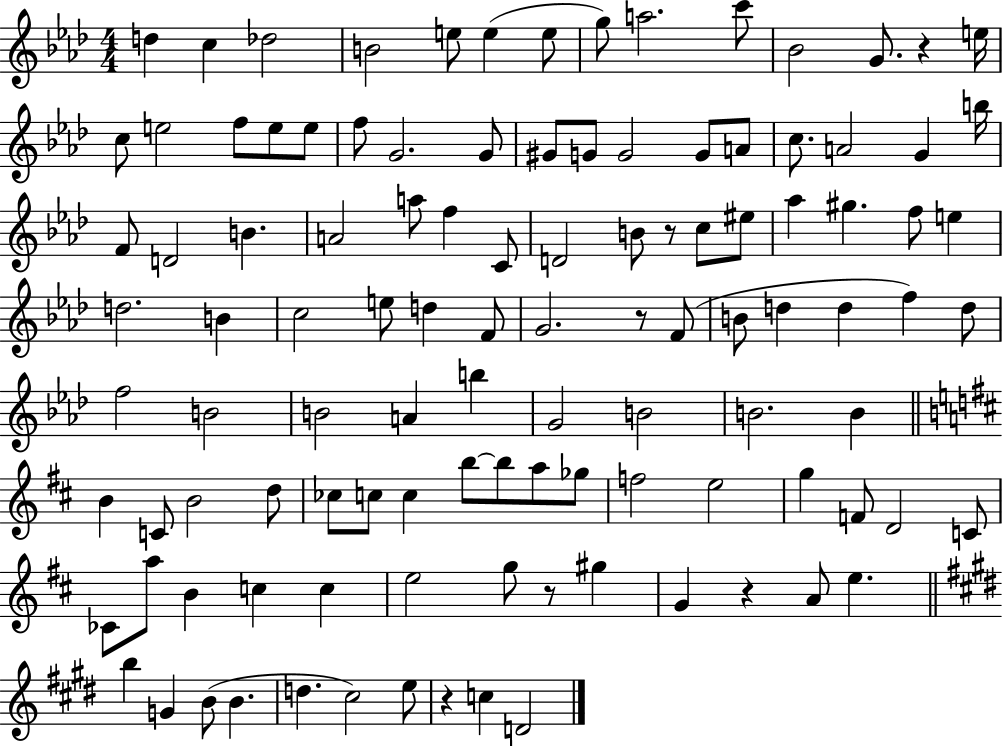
{
  \clef treble
  \numericTimeSignature
  \time 4/4
  \key aes \major
  d''4 c''4 des''2 | b'2 e''8 e''4( e''8 | g''8) a''2. c'''8 | bes'2 g'8. r4 e''16 | \break c''8 e''2 f''8 e''8 e''8 | f''8 g'2. g'8 | gis'8 g'8 g'2 g'8 a'8 | c''8. a'2 g'4 b''16 | \break f'8 d'2 b'4. | a'2 a''8 f''4 c'8 | d'2 b'8 r8 c''8 eis''8 | aes''4 gis''4. f''8 e''4 | \break d''2. b'4 | c''2 e''8 d''4 f'8 | g'2. r8 f'8( | b'8 d''4 d''4 f''4) d''8 | \break f''2 b'2 | b'2 a'4 b''4 | g'2 b'2 | b'2. b'4 | \break \bar "||" \break \key d \major b'4 c'8 b'2 d''8 | ces''8 c''8 c''4 b''8~ b''8 a''8 ges''8 | f''2 e''2 | g''4 f'8 d'2 c'8 | \break ces'8 a''8 b'4 c''4 c''4 | e''2 g''8 r8 gis''4 | g'4 r4 a'8 e''4. | \bar "||" \break \key e \major b''4 g'4 b'8( b'4. | d''4. cis''2) e''8 | r4 c''4 d'2 | \bar "|."
}